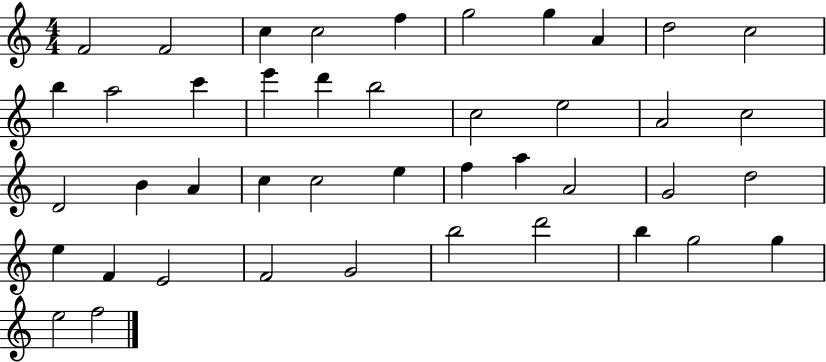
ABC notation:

X:1
T:
M:4/4
L:1/8
K:C
F4 F4 | c2 c4 f2 | g4 g2 A2 | d4 c4 |
b2 a4 c'2 | e'2 d'2 b4 | c4 e4 | A4 c4 |
D4 B2 A2 | c2 c4 e2 | f2 a2 A4 | G4 d4 |
e2 F2 E4 | F4 G4 | b4 d'4 | b2 g4 g2 |
e4 f4 |]